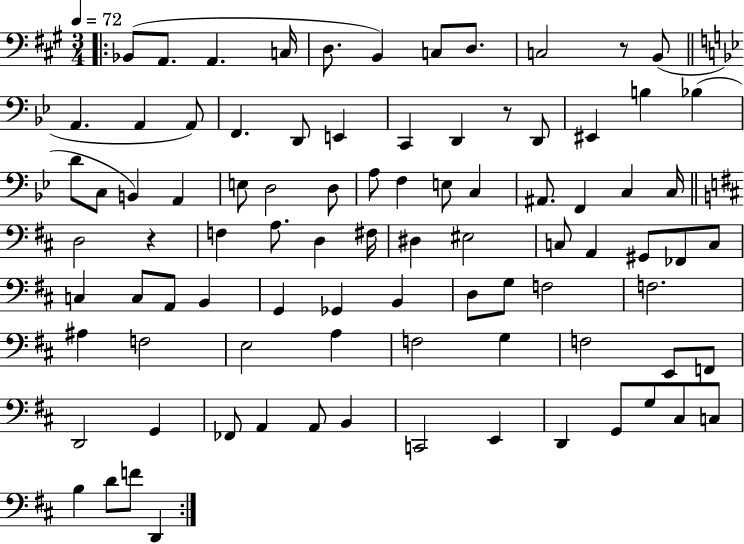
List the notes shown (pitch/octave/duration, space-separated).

Bb2/e A2/e. A2/q. C3/s D3/e. B2/q C3/e D3/e. C3/h R/e B2/e A2/q. A2/q A2/e F2/q. D2/e E2/q C2/q D2/q R/e D2/e E#2/q B3/q Bb3/q D4/e C3/e B2/q A2/q E3/e D3/h D3/e A3/e F3/q E3/e C3/q A#2/e. F2/q C3/q C3/s D3/h R/q F3/q A3/e. D3/q F#3/s D#3/q E#3/h C3/e A2/q G#2/e Fb2/e C3/e C3/q C3/e A2/e B2/q G2/q Gb2/q B2/q D3/e G3/e F3/h F3/h. A#3/q F3/h E3/h A3/q F3/h G3/q F3/h E2/e F2/e D2/h G2/q Fb2/e A2/q A2/e B2/q C2/h E2/q D2/q G2/e G3/e C#3/e C3/e B3/q D4/e F4/e D2/q